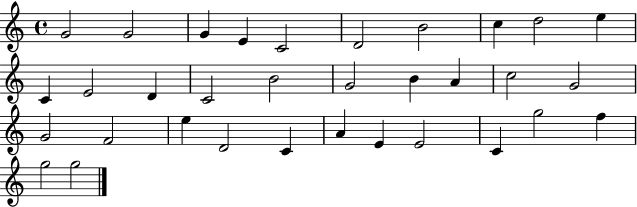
{
  \clef treble
  \time 4/4
  \defaultTimeSignature
  \key c \major
  g'2 g'2 | g'4 e'4 c'2 | d'2 b'2 | c''4 d''2 e''4 | \break c'4 e'2 d'4 | c'2 b'2 | g'2 b'4 a'4 | c''2 g'2 | \break g'2 f'2 | e''4 d'2 c'4 | a'4 e'4 e'2 | c'4 g''2 f''4 | \break g''2 g''2 | \bar "|."
}